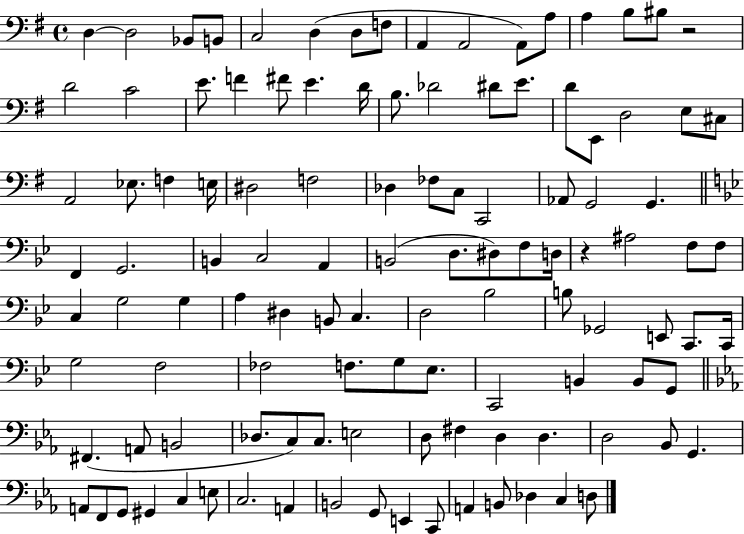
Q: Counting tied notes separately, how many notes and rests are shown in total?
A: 114